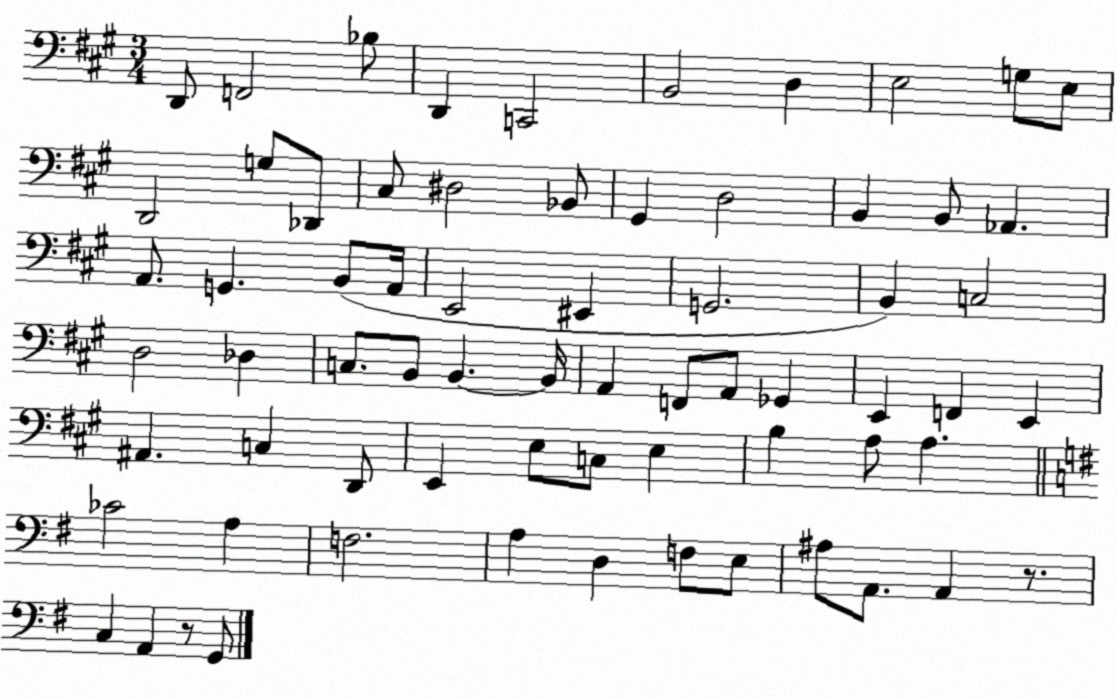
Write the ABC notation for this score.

X:1
T:
M:3/4
L:1/8
K:A clef=bass
D,, =F,,4 _B, | D,,2 =C,,4 | B,,4 D,2 | E,4 =G, E, |
D,,4 =G, _D,, | C, ^D,4 _B,, | G,,2 D,4 | B,,2 B,, _A,,3 |
A,,3/2 =G,,3 (B,, A,,/2 | E,,4 ^E,,2 | =G,,6 | B,,2) =C,4 |
D,4 _D,2 | =C,3/2 B,, B,,3- B,,/2 | A,,2 =F,, A,, _G,,2 | E,,2 =F,,2 E,,2 |
^A,,3 =C,2 D,, | E,,2 E, =C, E,2 | B,2 A, A,3 ||
K:Em clef=bass
_C4 A,2 | =F,6 | A,2 D,2 =F, E, | ^A, =A,,3/2 =A,,2 z3/2 |
C,2 A,,2 z G,, |]